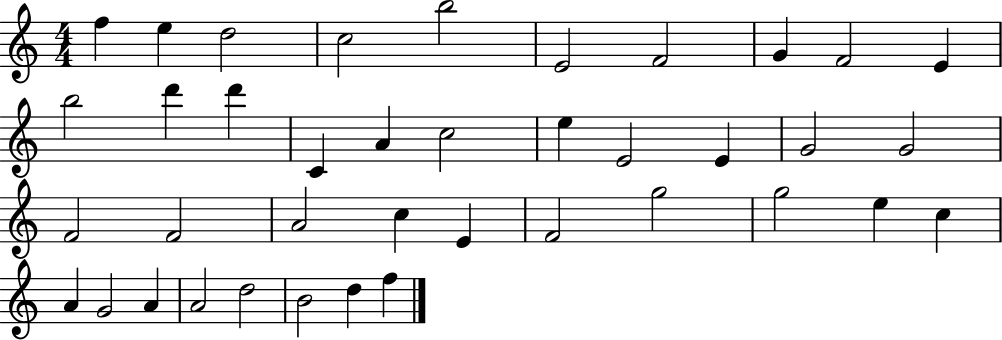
{
  \clef treble
  \numericTimeSignature
  \time 4/4
  \key c \major
  f''4 e''4 d''2 | c''2 b''2 | e'2 f'2 | g'4 f'2 e'4 | \break b''2 d'''4 d'''4 | c'4 a'4 c''2 | e''4 e'2 e'4 | g'2 g'2 | \break f'2 f'2 | a'2 c''4 e'4 | f'2 g''2 | g''2 e''4 c''4 | \break a'4 g'2 a'4 | a'2 d''2 | b'2 d''4 f''4 | \bar "|."
}